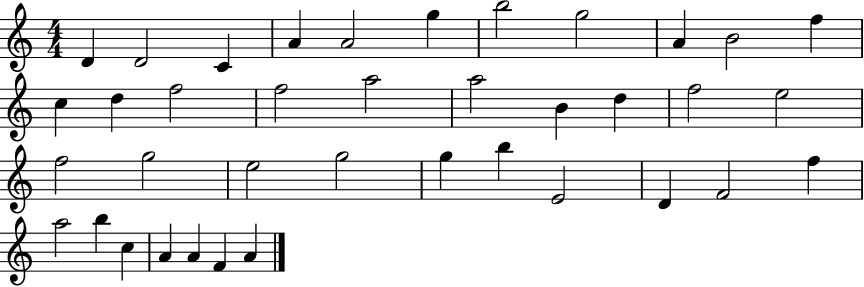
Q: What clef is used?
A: treble